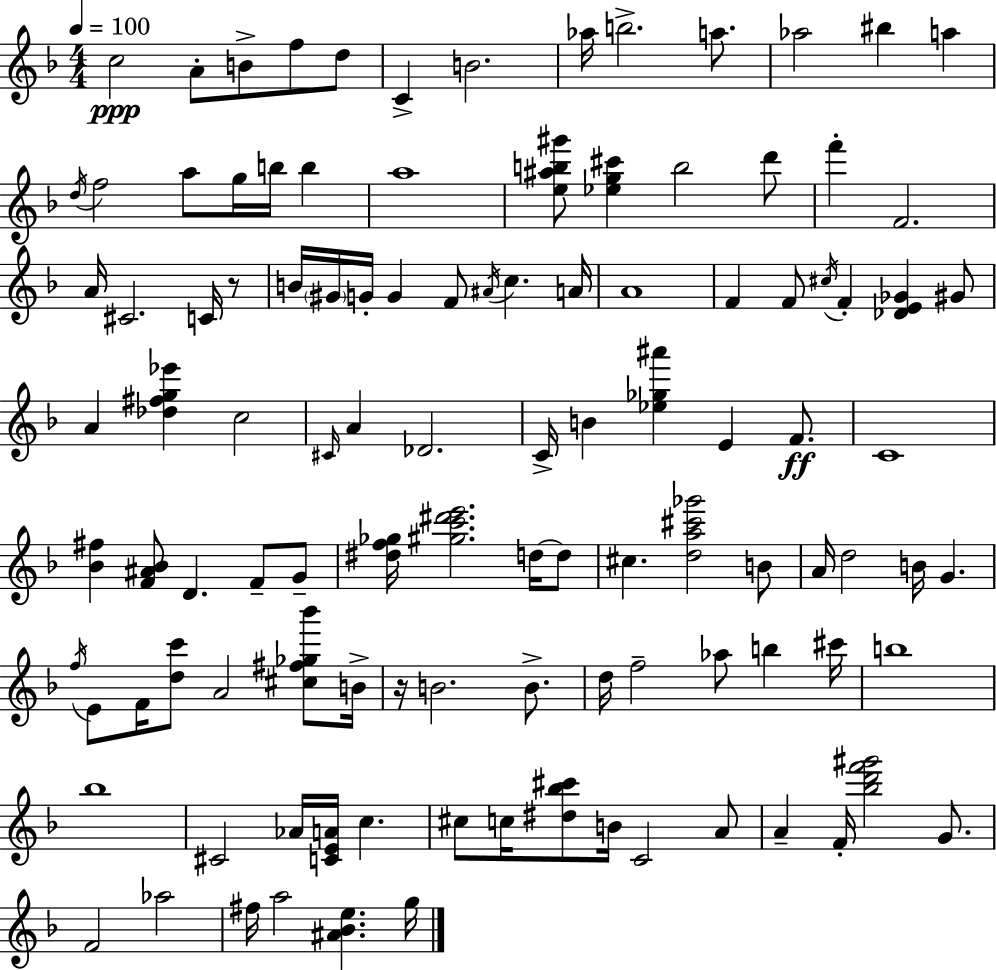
X:1
T:
M:4/4
L:1/8
Q:1/4=100
K:Dm
!ppp!c4 .A !accent!=B f d | !accent!C2 =B6 | _a/2 !accent!=b6 =a3/2 | _a4 ^b2 =a2 |
{/d/2} f4 a g/2 =b/2 =b2 | a8 | [e^a=b^g'] [_e=g^c']2 =b4 d' | .f'2 F6 |
A/2 ^C6 =C/2 z | =B/2 ^G/2 .=G/2 =G2 F {/^A/2} c3 =A/2 | A8 | F2 F {/^c/2} .F2 [_DE_G]2 ^G |
A2 [_d^fg_e']2 c4 | {^C/2} A2 _D6 | !accent!C/2 =B2 [_e_g^a']2 =E2 !ff!F3/2 | C8 |
[B^f]2 [=F^AB] D3 !tenuto!=F !tenuto!G | [^df_g]/2 [^gc'^d'e']6 =d/2- =d | ^c3 [da^c'_g']4 =B | A/2 d4 =B/2 G3 |
{/f/2} E F/2 [dc'] A4 [^c^f_gb'] !accent!=B/2 | z/2 =B6 !accent!=B3/2 | d/2 !tenuto!f4 _a =b2 ^c'/2 | =b8 |
b8 | ^C4 _A/2 [=CE=A]/2 =c3 | ^c =c/2 [^db^c'] =B/2 =C4 A | !tenuto!A2 .F/2 [bd'f'^g']4 =G3/2 |
F4 _a4 | ^f/2 a4 [^ABe]3 g/2 |]